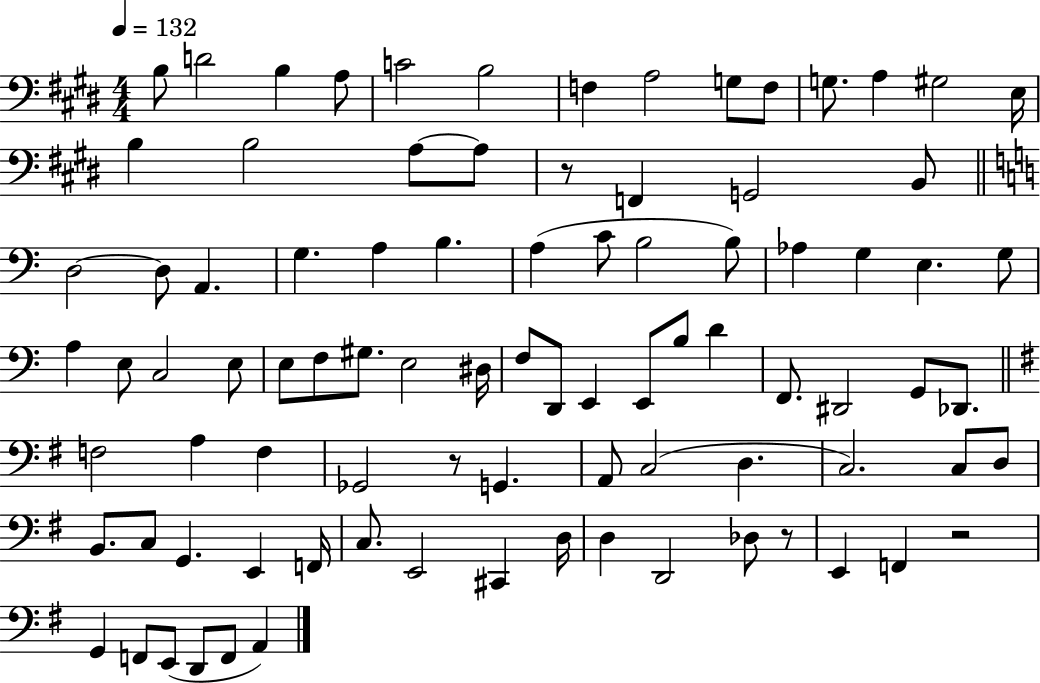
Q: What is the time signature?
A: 4/4